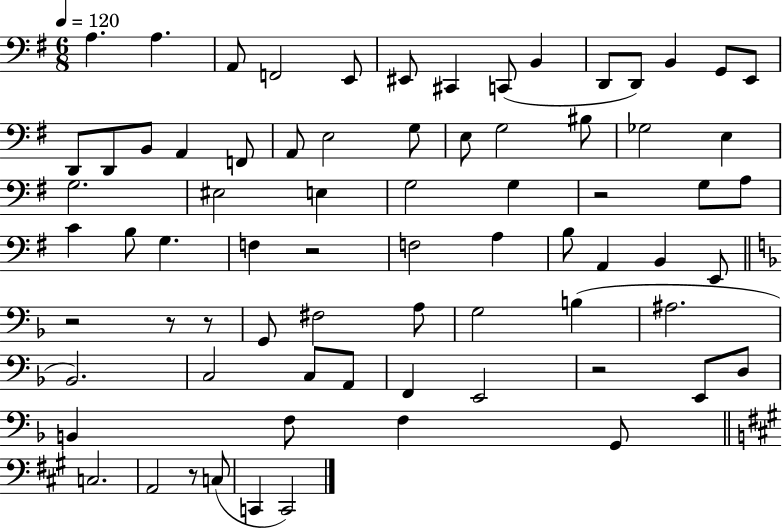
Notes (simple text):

A3/q. A3/q. A2/e F2/h E2/e E#2/e C#2/q C2/e B2/q D2/e D2/e B2/q G2/e E2/e D2/e D2/e B2/e A2/q F2/e A2/e E3/h G3/e E3/e G3/h B#3/e Gb3/h E3/q G3/h. E#3/h E3/q G3/h G3/q R/h G3/e A3/e C4/q B3/e G3/q. F3/q R/h F3/h A3/q B3/e A2/q B2/q E2/e R/h R/e R/e G2/e F#3/h A3/e G3/h B3/q A#3/h. Bb2/h. C3/h C3/e A2/e F2/q E2/h R/h E2/e D3/e B2/q F3/e F3/q G2/e C3/h. A2/h R/e C3/e C2/q C2/h